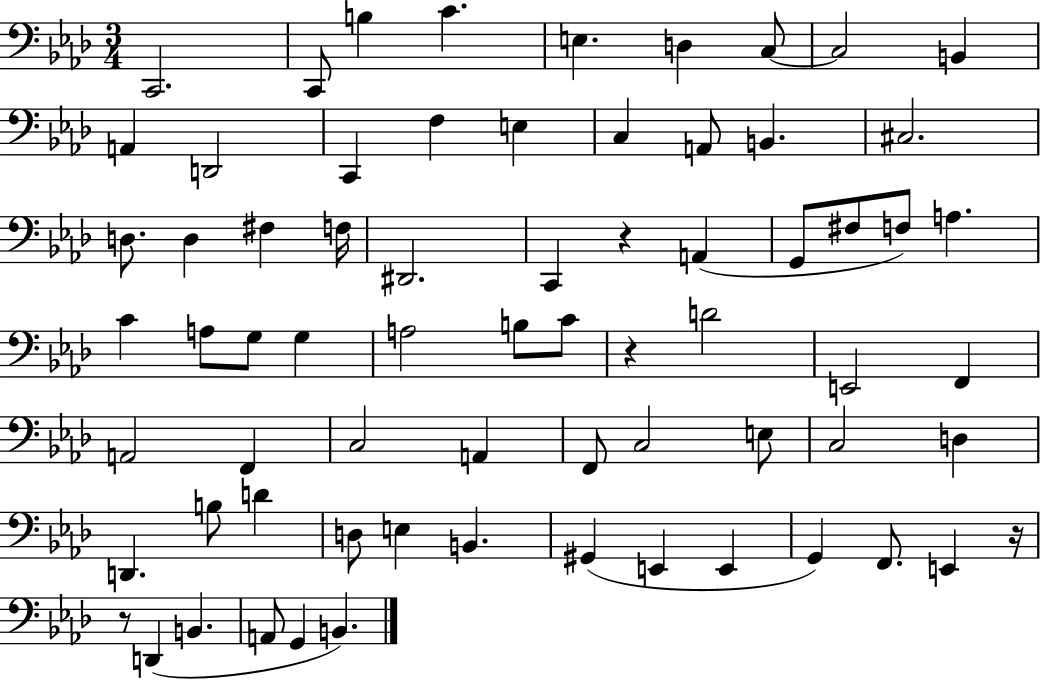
{
  \clef bass
  \numericTimeSignature
  \time 3/4
  \key aes \major
  c,2. | c,8 b4 c'4. | e4. d4 c8~ | c2 b,4 | \break a,4 d,2 | c,4 f4 e4 | c4 a,8 b,4. | cis2. | \break d8. d4 fis4 f16 | dis,2. | c,4 r4 a,4( | g,8 fis8 f8) a4. | \break c'4 a8 g8 g4 | a2 b8 c'8 | r4 d'2 | e,2 f,4 | \break a,2 f,4 | c2 a,4 | f,8 c2 e8 | c2 d4 | \break d,4. b8 d'4 | d8 e4 b,4. | gis,4( e,4 e,4 | g,4) f,8. e,4 r16 | \break r8 d,4( b,4. | a,8 g,4 b,4.) | \bar "|."
}